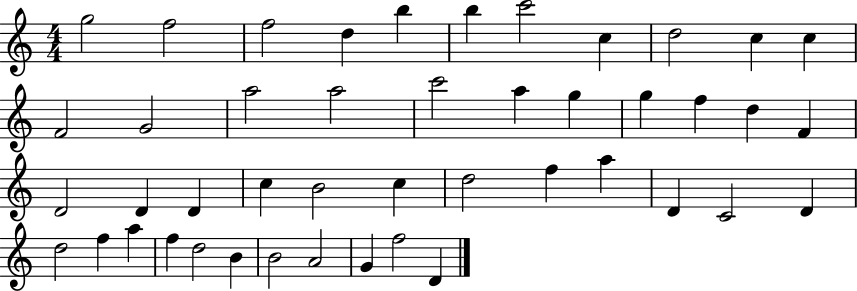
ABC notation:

X:1
T:
M:4/4
L:1/8
K:C
g4 f4 | f4 d2 b2 | b2 c'4 c2 | d4 c2 c2 |
F4 G4 | a4 a4 | c'4 a2 g2 | g2 f2 d2 F2 |
D4 D2 D2 | c2 B4 c2 | d4 f2 a2 | D2 C4 D2 |
d4 f2 a2 | f2 d4 B2 | B4 A4 | G2 f4 D2 |]